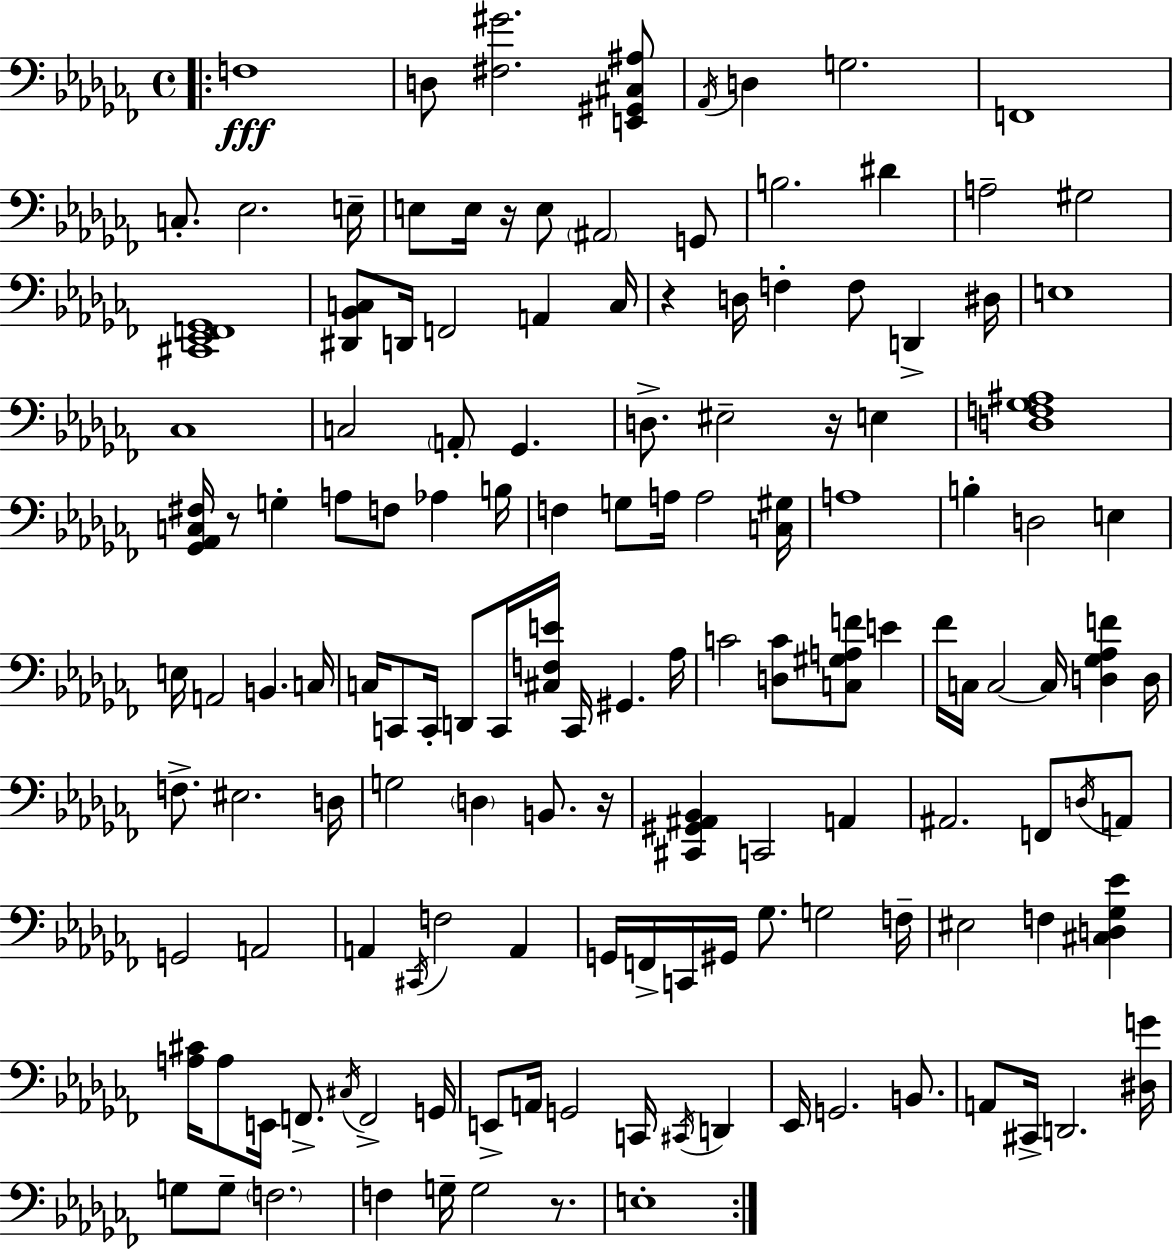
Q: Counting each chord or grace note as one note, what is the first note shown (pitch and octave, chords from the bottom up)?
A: F3